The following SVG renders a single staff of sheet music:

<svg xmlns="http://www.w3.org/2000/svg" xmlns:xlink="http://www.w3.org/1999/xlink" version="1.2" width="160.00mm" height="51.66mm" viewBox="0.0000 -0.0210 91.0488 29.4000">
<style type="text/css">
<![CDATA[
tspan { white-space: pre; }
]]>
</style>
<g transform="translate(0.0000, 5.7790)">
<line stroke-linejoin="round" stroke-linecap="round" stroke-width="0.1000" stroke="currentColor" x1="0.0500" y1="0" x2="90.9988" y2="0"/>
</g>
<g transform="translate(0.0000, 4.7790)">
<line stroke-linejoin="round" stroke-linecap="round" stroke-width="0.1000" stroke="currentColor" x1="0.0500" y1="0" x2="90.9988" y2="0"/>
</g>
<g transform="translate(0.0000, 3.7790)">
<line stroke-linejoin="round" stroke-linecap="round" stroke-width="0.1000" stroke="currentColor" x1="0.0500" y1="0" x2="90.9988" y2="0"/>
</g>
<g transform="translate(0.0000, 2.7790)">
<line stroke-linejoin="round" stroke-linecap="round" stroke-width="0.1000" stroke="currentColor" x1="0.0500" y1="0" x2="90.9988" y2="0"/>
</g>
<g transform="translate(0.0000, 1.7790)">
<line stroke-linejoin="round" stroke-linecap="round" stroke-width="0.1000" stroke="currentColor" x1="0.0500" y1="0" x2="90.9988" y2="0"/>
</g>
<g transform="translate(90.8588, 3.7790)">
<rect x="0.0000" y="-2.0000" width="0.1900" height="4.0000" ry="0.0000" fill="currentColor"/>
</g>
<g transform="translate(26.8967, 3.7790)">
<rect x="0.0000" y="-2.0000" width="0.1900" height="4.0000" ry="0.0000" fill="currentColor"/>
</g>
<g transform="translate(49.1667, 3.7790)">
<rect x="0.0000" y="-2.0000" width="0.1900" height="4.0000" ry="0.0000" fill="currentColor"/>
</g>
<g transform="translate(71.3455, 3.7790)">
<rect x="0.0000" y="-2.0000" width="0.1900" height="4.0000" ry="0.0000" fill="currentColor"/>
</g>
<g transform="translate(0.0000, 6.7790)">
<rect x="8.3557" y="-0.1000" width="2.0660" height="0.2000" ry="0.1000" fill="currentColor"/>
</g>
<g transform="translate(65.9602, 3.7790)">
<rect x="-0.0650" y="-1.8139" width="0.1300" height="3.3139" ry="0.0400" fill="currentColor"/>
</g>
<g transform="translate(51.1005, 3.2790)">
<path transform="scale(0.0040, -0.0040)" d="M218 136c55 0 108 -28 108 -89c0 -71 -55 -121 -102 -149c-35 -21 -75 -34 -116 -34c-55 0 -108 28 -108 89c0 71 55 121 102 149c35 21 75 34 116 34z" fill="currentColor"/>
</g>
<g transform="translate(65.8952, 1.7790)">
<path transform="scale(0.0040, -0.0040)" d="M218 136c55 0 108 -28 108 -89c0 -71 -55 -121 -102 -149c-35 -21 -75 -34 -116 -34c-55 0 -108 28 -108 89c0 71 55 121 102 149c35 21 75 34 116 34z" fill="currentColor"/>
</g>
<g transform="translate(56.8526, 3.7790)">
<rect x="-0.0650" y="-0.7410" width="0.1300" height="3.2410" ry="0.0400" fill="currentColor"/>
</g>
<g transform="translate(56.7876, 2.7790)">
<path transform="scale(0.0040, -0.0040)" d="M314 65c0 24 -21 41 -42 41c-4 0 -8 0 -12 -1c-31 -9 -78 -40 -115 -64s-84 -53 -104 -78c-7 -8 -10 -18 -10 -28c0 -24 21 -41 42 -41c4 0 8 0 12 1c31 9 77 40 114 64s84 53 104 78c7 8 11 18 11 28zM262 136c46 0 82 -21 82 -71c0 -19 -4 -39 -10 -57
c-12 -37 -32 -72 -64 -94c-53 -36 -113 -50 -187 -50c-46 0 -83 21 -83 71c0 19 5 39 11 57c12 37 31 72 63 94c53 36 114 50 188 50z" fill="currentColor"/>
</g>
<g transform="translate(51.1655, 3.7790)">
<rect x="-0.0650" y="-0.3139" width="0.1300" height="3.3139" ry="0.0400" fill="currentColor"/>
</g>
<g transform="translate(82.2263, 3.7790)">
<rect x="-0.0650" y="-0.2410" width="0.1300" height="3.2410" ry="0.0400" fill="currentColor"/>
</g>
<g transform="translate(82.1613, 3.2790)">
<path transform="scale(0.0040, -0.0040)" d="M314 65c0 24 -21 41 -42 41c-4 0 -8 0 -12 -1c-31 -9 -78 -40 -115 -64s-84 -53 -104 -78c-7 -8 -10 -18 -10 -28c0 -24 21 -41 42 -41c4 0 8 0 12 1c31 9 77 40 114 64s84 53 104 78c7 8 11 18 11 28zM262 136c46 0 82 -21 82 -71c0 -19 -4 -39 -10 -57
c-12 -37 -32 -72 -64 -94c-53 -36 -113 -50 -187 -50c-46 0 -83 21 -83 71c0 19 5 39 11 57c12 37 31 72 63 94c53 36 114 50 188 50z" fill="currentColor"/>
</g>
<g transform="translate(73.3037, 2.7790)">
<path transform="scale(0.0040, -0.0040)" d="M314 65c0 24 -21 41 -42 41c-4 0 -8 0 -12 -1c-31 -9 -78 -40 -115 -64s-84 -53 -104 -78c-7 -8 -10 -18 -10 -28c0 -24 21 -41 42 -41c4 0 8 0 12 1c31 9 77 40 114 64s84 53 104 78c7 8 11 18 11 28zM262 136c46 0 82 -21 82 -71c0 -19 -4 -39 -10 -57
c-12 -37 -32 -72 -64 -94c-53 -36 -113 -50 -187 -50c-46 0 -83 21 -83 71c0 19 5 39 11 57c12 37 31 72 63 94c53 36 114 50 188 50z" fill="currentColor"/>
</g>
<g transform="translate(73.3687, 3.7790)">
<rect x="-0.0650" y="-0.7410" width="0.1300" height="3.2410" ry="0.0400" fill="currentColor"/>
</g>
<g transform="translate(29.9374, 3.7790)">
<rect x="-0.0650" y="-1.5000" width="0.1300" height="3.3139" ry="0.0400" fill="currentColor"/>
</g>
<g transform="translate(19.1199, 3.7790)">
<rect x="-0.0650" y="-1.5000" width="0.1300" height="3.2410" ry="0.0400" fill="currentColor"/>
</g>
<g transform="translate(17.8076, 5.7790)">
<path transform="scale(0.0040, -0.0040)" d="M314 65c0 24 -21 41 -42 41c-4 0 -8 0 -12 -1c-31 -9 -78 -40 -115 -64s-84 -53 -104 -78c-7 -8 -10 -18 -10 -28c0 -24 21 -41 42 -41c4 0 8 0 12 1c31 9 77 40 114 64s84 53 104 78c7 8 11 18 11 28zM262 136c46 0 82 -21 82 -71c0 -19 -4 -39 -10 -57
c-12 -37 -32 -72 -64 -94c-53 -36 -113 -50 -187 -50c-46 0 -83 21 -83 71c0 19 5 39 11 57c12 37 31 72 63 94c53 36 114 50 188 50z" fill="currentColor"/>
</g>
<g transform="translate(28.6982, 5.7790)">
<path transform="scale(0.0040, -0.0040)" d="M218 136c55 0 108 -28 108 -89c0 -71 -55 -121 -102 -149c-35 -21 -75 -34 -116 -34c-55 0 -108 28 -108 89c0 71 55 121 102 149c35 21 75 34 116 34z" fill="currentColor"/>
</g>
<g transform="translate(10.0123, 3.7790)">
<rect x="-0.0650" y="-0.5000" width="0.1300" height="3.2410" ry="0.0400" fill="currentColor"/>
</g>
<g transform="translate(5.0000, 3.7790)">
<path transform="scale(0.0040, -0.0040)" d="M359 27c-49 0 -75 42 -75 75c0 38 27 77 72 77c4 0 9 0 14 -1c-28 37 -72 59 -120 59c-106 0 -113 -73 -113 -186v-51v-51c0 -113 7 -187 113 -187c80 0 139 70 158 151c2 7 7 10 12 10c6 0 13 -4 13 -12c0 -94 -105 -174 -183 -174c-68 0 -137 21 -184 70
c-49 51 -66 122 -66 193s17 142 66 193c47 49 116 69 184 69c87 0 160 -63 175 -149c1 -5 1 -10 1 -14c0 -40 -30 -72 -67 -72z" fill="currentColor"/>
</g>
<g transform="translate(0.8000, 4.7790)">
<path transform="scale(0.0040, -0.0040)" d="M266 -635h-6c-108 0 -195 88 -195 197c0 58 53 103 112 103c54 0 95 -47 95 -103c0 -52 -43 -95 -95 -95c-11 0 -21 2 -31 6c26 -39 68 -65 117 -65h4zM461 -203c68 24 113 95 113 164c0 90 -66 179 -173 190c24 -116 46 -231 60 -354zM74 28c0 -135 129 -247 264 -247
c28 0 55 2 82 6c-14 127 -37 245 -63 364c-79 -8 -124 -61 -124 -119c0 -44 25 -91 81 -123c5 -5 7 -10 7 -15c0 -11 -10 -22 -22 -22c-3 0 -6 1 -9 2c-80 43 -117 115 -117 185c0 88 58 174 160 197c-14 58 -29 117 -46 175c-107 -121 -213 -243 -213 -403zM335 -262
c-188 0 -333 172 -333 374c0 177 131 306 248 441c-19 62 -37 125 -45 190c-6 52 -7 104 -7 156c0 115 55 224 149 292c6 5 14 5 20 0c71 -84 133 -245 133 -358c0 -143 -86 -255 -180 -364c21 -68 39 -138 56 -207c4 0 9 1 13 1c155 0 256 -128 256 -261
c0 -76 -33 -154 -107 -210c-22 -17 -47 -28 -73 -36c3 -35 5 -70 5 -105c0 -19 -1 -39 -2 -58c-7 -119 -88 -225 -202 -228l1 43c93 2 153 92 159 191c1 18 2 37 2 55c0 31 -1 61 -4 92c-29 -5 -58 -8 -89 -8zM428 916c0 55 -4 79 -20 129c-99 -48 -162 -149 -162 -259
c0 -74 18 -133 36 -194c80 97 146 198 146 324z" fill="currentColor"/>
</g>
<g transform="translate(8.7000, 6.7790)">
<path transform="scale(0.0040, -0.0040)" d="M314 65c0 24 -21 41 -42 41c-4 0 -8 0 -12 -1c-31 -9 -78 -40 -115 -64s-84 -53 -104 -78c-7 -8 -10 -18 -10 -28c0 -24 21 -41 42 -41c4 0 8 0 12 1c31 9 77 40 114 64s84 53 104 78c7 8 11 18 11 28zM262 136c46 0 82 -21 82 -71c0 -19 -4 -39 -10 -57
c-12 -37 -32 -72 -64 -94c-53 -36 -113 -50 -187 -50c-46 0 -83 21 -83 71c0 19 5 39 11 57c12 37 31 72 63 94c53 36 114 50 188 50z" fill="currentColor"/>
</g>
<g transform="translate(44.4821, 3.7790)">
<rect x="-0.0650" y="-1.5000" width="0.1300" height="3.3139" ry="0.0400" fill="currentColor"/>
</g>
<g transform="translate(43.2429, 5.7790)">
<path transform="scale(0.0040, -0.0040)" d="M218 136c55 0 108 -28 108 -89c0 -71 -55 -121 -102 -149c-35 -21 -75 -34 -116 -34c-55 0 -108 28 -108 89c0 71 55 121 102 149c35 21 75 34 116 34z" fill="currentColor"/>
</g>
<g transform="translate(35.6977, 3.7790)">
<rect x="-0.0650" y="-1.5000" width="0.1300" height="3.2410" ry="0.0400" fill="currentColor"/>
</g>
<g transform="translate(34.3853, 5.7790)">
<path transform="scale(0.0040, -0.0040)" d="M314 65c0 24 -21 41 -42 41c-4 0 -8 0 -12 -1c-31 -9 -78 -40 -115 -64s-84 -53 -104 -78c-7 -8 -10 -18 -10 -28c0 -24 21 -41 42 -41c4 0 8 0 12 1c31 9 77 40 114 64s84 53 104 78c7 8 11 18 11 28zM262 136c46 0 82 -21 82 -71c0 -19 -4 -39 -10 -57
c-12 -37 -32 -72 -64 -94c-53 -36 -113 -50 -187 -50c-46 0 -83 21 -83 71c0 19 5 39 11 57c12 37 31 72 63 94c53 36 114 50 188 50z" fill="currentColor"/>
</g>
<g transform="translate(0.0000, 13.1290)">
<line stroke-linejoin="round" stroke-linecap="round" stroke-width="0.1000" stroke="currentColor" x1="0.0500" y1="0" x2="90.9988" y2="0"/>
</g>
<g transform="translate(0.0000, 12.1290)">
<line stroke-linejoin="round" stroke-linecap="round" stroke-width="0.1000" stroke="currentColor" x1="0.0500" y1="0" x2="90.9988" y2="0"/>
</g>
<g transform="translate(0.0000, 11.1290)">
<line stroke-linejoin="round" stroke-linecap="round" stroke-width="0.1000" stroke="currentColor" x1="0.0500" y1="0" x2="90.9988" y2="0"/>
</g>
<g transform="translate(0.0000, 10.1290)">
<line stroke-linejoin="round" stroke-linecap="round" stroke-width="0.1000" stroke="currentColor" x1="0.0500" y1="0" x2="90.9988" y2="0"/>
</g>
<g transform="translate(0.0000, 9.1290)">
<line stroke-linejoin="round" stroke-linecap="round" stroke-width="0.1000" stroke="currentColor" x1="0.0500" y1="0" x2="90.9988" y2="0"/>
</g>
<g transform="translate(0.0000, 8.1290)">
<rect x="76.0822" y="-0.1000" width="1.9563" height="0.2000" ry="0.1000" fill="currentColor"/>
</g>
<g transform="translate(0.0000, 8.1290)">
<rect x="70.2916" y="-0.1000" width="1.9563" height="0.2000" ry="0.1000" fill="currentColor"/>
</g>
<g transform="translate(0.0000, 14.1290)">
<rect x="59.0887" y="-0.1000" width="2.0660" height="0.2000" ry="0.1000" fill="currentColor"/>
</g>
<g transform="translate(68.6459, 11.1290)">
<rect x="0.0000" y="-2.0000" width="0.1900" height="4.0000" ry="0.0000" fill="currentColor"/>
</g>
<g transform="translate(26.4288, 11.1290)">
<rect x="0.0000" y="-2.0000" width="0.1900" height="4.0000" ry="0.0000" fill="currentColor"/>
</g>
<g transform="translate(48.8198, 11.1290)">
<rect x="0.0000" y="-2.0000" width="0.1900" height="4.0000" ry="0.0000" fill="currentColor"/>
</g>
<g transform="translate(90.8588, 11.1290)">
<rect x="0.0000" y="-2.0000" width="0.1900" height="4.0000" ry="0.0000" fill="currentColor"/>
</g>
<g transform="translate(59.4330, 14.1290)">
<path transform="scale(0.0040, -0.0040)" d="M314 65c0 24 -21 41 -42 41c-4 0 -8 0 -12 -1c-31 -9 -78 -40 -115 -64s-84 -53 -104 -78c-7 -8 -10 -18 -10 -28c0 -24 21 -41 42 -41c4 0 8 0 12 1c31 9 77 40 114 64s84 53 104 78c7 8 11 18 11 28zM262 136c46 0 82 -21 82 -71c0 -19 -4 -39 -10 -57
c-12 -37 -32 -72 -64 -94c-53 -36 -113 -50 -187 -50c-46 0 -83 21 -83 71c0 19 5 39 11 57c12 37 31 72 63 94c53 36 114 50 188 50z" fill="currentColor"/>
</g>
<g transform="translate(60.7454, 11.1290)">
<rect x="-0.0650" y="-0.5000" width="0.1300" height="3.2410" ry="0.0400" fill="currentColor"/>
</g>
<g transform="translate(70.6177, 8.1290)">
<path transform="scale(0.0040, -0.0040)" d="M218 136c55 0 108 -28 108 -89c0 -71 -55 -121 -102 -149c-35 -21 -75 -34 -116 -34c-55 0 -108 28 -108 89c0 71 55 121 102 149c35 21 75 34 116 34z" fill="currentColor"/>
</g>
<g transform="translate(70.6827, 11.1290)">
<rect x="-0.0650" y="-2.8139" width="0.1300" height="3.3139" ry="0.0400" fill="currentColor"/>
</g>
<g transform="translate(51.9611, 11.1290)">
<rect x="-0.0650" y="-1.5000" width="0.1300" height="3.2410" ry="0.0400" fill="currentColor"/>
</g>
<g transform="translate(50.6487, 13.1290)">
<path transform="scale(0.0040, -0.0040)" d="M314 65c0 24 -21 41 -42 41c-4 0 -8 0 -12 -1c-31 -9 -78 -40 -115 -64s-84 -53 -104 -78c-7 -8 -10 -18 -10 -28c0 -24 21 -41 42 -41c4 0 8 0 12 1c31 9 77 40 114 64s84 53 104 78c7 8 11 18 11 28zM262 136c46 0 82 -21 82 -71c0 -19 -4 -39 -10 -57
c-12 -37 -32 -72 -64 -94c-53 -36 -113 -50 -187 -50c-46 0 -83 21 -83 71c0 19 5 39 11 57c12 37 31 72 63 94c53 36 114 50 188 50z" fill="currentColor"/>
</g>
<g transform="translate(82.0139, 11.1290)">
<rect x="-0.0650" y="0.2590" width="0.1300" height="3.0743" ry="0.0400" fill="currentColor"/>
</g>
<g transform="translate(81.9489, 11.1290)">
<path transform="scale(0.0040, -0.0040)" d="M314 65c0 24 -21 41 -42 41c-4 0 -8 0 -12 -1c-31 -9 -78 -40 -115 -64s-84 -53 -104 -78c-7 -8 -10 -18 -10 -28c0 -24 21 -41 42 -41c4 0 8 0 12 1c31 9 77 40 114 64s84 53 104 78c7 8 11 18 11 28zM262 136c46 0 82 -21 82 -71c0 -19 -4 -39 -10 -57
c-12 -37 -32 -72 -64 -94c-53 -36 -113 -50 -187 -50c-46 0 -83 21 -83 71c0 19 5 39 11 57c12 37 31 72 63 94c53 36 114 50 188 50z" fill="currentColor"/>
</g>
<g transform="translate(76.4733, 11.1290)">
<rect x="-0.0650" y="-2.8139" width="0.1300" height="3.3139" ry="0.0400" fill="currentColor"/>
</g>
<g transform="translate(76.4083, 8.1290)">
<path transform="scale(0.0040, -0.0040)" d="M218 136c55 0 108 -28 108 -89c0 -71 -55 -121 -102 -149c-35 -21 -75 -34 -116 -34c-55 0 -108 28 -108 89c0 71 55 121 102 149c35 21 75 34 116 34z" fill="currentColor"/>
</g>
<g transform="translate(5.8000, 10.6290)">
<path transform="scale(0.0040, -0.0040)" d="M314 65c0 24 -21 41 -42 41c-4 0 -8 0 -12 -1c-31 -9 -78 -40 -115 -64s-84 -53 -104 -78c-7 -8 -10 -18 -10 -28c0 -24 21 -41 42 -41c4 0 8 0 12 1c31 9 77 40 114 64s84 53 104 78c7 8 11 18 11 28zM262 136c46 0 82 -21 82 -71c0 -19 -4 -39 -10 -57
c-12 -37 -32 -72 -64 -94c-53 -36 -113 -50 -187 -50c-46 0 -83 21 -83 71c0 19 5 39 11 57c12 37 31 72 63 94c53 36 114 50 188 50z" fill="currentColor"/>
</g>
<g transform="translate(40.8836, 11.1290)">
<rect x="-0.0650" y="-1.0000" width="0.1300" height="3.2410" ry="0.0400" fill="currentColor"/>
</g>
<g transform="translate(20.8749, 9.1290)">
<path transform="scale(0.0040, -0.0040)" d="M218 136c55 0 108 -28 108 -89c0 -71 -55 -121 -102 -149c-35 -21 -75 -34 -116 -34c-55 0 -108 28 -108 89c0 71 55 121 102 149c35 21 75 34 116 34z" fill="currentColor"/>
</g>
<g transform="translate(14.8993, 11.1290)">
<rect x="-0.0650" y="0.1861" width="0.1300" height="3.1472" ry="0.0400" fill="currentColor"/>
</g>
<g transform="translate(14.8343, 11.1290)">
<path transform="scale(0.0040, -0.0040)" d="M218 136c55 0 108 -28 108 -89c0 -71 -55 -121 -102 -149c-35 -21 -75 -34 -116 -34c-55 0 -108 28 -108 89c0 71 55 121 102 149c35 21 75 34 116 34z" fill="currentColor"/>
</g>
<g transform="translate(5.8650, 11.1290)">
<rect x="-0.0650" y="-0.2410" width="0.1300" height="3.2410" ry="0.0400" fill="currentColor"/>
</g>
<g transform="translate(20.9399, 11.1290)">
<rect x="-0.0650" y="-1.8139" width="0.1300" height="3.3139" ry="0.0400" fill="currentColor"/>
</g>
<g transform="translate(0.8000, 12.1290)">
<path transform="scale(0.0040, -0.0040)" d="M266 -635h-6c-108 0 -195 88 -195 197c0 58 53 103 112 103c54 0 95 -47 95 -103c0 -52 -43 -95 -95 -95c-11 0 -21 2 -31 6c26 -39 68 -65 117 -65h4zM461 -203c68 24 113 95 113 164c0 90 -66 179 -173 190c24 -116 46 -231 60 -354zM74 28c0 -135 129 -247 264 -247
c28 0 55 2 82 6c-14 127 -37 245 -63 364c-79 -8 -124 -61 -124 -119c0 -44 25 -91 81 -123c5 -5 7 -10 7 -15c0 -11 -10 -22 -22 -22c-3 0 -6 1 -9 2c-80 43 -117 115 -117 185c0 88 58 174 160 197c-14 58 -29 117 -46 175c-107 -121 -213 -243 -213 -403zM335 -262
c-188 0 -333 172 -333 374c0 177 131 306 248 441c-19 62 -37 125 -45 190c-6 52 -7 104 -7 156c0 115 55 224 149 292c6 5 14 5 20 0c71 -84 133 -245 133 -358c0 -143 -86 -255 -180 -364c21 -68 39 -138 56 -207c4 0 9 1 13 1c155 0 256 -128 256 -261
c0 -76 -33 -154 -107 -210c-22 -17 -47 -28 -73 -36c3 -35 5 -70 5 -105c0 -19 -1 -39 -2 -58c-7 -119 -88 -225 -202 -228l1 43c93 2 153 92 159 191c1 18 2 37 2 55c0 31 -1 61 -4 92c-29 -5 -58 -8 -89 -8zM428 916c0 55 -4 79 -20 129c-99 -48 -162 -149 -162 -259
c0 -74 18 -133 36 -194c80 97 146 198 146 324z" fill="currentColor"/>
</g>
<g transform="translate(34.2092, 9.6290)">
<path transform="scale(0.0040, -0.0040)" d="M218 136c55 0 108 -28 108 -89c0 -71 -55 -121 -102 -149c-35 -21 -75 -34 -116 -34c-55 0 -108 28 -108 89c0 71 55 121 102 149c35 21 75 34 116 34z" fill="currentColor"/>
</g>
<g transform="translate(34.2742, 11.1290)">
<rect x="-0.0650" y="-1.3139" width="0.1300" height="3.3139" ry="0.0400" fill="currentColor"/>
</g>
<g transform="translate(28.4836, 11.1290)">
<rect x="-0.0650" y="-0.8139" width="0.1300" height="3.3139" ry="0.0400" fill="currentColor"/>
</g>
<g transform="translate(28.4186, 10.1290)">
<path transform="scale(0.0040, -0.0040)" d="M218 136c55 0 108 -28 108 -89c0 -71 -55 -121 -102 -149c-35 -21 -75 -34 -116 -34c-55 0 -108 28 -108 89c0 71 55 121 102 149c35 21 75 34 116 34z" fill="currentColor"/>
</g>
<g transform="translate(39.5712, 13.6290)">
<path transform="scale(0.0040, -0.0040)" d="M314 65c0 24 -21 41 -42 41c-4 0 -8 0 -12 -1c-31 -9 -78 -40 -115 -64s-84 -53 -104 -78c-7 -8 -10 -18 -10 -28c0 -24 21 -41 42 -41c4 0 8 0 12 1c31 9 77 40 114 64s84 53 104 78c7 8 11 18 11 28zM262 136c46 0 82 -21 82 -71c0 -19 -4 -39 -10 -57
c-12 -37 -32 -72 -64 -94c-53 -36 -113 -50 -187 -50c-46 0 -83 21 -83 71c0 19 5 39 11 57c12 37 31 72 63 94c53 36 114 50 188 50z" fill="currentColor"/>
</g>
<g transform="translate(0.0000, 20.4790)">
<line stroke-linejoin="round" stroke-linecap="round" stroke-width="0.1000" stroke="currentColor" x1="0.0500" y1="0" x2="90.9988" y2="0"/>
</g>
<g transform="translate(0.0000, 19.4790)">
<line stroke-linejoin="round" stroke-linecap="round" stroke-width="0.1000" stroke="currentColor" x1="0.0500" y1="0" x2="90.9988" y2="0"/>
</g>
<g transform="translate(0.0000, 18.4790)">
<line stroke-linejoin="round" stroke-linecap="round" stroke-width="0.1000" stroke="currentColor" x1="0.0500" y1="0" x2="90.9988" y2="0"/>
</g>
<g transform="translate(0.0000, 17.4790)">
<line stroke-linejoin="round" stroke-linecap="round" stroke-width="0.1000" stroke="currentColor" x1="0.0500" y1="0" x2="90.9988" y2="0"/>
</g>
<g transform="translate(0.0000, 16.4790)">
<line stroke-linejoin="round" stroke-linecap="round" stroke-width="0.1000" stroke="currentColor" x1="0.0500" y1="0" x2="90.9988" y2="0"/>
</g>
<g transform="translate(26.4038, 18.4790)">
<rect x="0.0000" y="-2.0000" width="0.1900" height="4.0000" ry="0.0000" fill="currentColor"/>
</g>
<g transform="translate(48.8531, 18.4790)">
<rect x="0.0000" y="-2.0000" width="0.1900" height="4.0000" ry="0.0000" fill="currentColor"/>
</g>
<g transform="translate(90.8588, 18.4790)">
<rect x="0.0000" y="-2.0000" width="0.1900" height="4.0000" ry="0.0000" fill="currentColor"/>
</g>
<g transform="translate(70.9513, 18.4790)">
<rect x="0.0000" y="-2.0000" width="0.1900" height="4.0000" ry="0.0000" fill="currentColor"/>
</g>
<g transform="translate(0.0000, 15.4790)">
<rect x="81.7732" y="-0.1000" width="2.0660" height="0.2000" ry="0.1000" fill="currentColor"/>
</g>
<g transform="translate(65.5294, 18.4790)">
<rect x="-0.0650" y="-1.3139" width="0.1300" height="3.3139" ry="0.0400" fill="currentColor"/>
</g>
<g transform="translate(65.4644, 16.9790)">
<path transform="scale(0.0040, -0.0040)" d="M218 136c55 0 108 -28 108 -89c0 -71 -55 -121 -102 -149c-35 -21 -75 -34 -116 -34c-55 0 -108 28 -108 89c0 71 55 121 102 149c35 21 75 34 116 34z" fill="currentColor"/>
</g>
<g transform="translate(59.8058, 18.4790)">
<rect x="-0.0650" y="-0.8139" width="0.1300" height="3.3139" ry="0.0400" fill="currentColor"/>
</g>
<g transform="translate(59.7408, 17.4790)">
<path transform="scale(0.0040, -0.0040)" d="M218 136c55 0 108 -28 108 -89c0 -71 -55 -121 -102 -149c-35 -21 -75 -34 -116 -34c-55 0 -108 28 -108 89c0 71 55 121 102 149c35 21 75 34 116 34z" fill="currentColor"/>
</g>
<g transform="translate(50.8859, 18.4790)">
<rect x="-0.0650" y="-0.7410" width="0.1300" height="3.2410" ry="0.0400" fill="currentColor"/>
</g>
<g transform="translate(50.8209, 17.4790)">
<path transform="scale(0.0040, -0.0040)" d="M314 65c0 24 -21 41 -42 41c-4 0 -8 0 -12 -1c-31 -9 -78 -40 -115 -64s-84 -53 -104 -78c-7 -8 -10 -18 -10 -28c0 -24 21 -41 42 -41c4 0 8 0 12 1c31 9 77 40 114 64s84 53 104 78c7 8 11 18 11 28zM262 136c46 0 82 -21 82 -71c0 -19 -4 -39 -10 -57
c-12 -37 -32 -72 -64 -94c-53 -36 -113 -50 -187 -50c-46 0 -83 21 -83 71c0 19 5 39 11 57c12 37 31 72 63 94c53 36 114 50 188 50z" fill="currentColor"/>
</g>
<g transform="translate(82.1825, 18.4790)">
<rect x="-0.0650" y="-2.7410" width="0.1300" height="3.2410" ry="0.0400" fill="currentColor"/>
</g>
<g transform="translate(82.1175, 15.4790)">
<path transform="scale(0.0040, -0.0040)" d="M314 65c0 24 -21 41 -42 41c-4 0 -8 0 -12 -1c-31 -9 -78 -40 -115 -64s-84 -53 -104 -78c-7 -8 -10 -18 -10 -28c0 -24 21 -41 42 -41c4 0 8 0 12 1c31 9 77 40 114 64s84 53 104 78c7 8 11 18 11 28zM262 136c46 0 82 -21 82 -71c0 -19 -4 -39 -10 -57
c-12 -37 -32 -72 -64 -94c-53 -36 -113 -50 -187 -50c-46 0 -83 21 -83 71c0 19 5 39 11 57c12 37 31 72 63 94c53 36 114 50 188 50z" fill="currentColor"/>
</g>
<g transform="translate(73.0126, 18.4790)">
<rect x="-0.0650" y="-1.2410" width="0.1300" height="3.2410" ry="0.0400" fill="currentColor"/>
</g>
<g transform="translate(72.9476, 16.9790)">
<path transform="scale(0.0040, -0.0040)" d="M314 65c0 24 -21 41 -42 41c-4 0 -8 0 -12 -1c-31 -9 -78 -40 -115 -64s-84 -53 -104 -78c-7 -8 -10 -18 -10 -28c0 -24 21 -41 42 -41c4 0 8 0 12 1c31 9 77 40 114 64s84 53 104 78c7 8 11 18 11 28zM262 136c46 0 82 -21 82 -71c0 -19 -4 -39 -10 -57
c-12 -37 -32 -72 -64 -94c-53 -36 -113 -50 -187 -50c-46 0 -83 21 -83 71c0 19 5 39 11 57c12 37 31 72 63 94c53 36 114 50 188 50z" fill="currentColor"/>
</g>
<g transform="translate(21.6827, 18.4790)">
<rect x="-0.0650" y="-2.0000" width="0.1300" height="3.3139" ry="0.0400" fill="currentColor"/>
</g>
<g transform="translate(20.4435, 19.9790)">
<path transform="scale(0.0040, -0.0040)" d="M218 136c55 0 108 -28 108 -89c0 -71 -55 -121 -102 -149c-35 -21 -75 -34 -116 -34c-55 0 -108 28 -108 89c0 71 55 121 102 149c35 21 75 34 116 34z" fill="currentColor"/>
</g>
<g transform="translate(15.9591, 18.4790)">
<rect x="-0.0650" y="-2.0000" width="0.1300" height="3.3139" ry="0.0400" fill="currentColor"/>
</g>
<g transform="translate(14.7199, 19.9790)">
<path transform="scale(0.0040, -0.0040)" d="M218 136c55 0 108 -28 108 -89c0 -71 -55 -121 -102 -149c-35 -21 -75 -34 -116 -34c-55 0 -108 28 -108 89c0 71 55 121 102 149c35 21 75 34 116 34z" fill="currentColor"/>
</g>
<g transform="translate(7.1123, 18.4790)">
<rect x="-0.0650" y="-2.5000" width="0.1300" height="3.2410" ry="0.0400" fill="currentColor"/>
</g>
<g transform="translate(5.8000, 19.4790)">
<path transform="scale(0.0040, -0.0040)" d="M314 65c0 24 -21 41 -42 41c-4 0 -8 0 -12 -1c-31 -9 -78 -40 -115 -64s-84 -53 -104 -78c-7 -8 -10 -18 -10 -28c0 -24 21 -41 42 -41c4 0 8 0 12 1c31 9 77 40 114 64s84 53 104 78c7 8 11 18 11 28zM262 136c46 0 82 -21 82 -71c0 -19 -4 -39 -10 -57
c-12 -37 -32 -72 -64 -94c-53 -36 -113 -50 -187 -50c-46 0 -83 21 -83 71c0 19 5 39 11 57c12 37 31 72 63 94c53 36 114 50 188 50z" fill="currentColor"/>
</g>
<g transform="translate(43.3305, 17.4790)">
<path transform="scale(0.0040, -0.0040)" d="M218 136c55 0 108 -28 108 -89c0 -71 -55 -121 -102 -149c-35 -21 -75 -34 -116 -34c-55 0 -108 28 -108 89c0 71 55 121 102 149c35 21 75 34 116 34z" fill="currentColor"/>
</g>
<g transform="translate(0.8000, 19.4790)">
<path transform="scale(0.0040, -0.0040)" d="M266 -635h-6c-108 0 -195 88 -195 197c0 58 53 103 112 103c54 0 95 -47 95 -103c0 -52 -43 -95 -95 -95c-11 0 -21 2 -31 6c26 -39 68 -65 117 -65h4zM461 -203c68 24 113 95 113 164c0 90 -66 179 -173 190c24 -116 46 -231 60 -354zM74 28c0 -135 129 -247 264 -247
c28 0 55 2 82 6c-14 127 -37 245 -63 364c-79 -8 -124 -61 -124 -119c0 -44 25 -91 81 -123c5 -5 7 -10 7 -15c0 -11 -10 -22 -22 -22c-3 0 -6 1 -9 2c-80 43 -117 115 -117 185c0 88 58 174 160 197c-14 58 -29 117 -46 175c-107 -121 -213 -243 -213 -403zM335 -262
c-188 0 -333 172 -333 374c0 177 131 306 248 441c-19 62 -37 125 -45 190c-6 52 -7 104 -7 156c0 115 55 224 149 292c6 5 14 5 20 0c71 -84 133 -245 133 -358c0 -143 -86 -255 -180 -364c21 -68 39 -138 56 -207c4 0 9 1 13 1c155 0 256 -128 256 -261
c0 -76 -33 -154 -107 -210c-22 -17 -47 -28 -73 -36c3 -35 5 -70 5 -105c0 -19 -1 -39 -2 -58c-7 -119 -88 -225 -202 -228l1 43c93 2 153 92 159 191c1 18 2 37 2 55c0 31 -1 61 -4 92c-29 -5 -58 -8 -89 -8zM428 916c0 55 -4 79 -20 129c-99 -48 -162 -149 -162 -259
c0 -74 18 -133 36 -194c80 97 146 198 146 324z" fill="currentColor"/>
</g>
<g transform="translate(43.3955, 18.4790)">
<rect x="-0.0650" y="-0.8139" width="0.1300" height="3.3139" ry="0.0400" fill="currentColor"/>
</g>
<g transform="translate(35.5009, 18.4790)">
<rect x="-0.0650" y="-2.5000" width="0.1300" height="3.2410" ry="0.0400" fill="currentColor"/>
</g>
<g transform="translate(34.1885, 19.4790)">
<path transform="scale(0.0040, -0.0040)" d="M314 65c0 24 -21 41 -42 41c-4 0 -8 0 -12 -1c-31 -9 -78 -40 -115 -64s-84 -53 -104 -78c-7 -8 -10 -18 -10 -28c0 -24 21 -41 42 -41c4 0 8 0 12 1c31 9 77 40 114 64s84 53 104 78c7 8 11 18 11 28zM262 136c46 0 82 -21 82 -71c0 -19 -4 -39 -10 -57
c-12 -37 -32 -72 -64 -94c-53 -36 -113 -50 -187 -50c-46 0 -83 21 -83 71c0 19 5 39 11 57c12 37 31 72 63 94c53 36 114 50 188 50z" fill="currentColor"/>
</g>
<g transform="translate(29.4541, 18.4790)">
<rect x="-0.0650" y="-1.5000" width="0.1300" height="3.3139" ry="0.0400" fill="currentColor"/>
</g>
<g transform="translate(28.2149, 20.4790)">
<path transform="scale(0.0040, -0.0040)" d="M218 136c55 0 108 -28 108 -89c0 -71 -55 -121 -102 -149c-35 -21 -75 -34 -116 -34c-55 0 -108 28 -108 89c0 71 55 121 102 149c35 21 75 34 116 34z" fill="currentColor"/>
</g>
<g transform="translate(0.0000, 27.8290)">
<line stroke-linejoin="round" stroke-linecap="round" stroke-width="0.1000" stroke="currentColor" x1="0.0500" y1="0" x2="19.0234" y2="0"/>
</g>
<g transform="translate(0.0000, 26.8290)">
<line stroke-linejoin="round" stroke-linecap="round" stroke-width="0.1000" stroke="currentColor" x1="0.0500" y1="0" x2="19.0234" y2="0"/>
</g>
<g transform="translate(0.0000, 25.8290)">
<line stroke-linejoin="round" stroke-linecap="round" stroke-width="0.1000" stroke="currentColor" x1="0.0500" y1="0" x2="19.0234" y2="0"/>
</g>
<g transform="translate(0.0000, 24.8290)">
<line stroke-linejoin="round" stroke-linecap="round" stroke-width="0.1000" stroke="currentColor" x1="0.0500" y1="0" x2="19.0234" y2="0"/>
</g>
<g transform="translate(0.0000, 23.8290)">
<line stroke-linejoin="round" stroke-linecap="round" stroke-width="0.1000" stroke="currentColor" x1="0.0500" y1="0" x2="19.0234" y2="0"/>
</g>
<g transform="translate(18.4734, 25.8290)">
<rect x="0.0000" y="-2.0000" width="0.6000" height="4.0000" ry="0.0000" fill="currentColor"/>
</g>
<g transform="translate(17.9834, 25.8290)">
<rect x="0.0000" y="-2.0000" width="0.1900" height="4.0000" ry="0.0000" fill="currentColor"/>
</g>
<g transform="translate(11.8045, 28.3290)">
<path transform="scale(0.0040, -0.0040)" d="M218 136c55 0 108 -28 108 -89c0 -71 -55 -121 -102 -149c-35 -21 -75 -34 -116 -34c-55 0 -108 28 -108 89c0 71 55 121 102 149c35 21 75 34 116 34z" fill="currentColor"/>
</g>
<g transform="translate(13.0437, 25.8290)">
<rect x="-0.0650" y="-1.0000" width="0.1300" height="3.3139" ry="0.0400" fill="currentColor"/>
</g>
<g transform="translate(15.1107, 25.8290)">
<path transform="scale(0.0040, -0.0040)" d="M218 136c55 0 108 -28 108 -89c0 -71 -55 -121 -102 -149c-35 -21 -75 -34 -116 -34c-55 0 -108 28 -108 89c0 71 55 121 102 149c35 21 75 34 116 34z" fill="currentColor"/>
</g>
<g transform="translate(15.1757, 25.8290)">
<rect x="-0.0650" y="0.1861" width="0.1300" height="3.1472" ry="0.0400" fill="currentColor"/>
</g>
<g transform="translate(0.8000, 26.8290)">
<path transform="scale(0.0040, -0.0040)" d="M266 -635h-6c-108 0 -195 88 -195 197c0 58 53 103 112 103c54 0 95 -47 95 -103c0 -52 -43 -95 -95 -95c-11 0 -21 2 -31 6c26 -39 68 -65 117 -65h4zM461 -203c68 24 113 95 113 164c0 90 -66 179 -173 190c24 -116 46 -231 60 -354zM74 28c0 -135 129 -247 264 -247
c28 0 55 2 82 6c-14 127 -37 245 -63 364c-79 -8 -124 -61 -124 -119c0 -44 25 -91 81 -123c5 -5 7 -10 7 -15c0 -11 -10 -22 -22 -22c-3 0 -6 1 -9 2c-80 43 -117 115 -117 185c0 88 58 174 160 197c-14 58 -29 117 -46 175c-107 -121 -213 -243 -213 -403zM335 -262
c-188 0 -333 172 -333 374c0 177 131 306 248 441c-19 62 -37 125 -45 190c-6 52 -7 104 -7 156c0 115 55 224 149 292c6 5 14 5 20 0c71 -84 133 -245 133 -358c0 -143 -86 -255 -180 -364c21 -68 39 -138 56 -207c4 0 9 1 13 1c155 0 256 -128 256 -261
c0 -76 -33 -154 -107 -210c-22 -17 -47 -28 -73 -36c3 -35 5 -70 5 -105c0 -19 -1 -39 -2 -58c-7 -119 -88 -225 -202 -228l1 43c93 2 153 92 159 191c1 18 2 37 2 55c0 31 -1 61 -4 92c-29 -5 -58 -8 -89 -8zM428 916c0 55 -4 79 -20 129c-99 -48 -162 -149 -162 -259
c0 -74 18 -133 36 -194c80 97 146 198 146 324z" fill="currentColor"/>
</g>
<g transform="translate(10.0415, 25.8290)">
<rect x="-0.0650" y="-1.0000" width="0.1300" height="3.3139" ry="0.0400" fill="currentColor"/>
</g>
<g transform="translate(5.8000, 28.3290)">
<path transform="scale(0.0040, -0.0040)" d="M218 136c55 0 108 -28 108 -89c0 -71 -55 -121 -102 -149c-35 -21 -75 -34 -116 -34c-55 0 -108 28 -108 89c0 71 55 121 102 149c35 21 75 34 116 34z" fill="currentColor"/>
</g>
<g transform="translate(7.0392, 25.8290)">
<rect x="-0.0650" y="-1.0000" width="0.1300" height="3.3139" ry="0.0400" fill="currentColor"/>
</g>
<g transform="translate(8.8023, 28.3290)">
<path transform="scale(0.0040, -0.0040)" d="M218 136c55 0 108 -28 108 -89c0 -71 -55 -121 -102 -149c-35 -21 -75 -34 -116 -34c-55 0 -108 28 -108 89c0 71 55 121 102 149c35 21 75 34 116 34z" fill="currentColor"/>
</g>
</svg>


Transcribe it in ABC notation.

X:1
T:
M:C
L:1/8
K:C
C4 E4 | E2 E4 E2 | c2 d4 f2 | d4 c4 |
c4 B2 f2 | d2 e2 D4 | E4 C4 | a2 a2 B4 |
G4 F2 F2 | E2 G4 d2 | d4 d2 e2 | e4 a4 |
D2 D2 D2 B2 |]